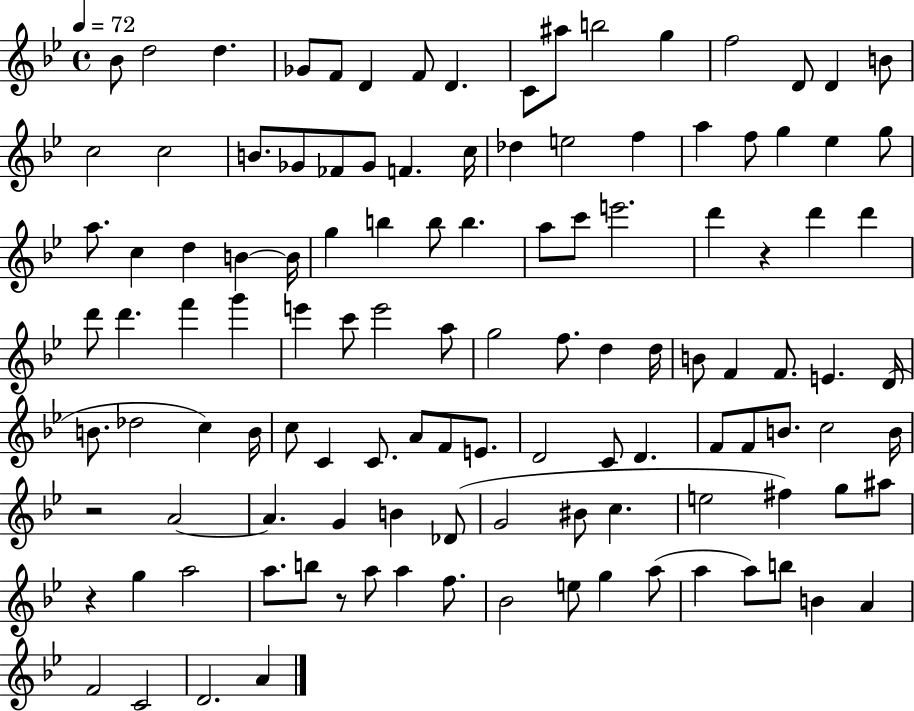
{
  \clef treble
  \time 4/4
  \defaultTimeSignature
  \key bes \major
  \tempo 4 = 72
  bes'8 d''2 d''4. | ges'8 f'8 d'4 f'8 d'4. | c'8 ais''8 b''2 g''4 | f''2 d'8 d'4 b'8 | \break c''2 c''2 | b'8. ges'8 fes'8 ges'8 f'4. c''16 | des''4 e''2 f''4 | a''4 f''8 g''4 ees''4 g''8 | \break a''8. c''4 d''4 b'4~ b'16 | g''4 b''4 b''8 b''4. | a''8 c'''8 e'''2. | d'''4 r4 d'''4 d'''4 | \break d'''8 d'''4. f'''4 g'''4 | e'''4 c'''8 e'''2 a''8 | g''2 f''8. d''4 d''16 | b'8 f'4 f'8. e'4. d'16( | \break b'8. des''2 c''4) b'16 | c''8 c'4 c'8. a'8 f'8 e'8. | d'2 c'8 d'4. | f'8 f'8 b'8. c''2 b'16 | \break r2 a'2~ | a'4. g'4 b'4 des'8( | g'2 bis'8 c''4. | e''2 fis''4) g''8 ais''8 | \break r4 g''4 a''2 | a''8. b''8 r8 a''8 a''4 f''8. | bes'2 e''8 g''4 a''8( | a''4 a''8) b''8 b'4 a'4 | \break f'2 c'2 | d'2. a'4 | \bar "|."
}